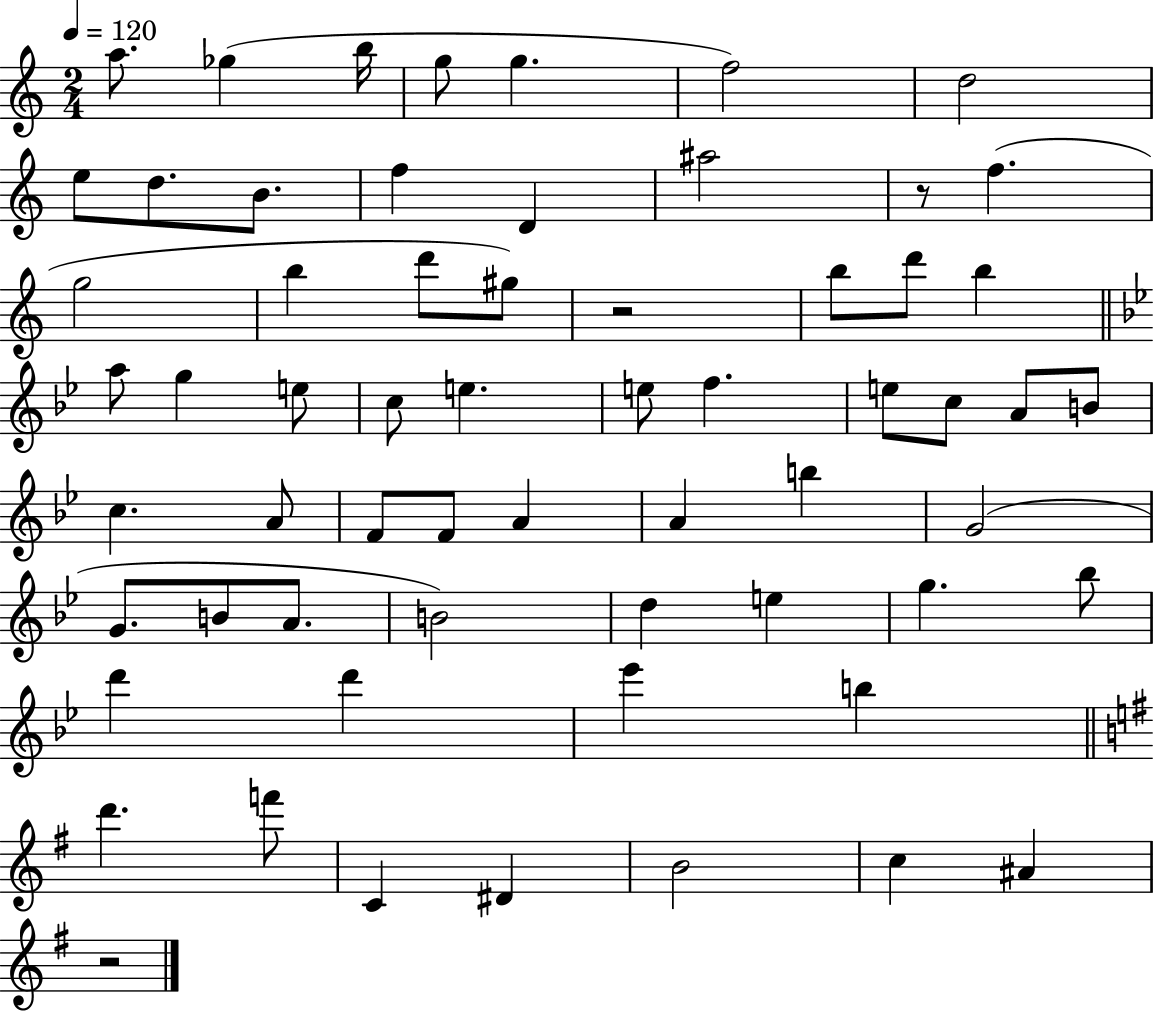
A5/e. Gb5/q B5/s G5/e G5/q. F5/h D5/h E5/e D5/e. B4/e. F5/q D4/q A#5/h R/e F5/q. G5/h B5/q D6/e G#5/e R/h B5/e D6/e B5/q A5/e G5/q E5/e C5/e E5/q. E5/e F5/q. E5/e C5/e A4/e B4/e C5/q. A4/e F4/e F4/e A4/q A4/q B5/q G4/h G4/e. B4/e A4/e. B4/h D5/q E5/q G5/q. Bb5/e D6/q D6/q Eb6/q B5/q D6/q. F6/e C4/q D#4/q B4/h C5/q A#4/q R/h